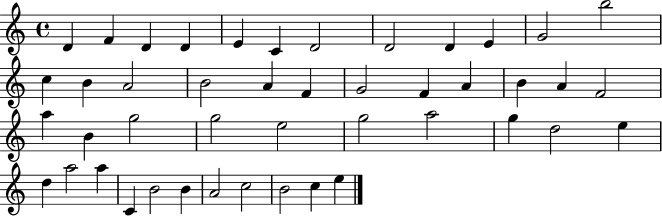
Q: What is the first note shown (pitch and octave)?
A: D4